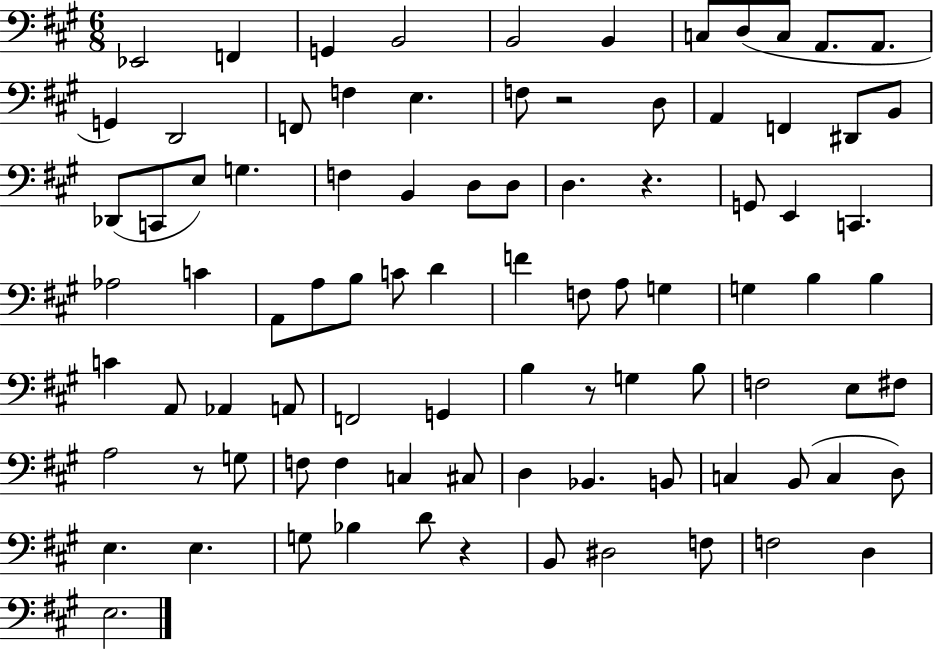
Eb2/h F2/q G2/q B2/h B2/h B2/q C3/e D3/e C3/e A2/e. A2/e. G2/q D2/h F2/e F3/q E3/q. F3/e R/h D3/e A2/q F2/q D#2/e B2/e Db2/e C2/e E3/e G3/q. F3/q B2/q D3/e D3/e D3/q. R/q. G2/e E2/q C2/q. Ab3/h C4/q A2/e A3/e B3/e C4/e D4/q F4/q F3/e A3/e G3/q G3/q B3/q B3/q C4/q A2/e Ab2/q A2/e F2/h G2/q B3/q R/e G3/q B3/e F3/h E3/e F#3/e A3/h R/e G3/e F3/e F3/q C3/q C#3/e D3/q Bb2/q. B2/e C3/q B2/e C3/q D3/e E3/q. E3/q. G3/e Bb3/q D4/e R/q B2/e D#3/h F3/e F3/h D3/q E3/h.